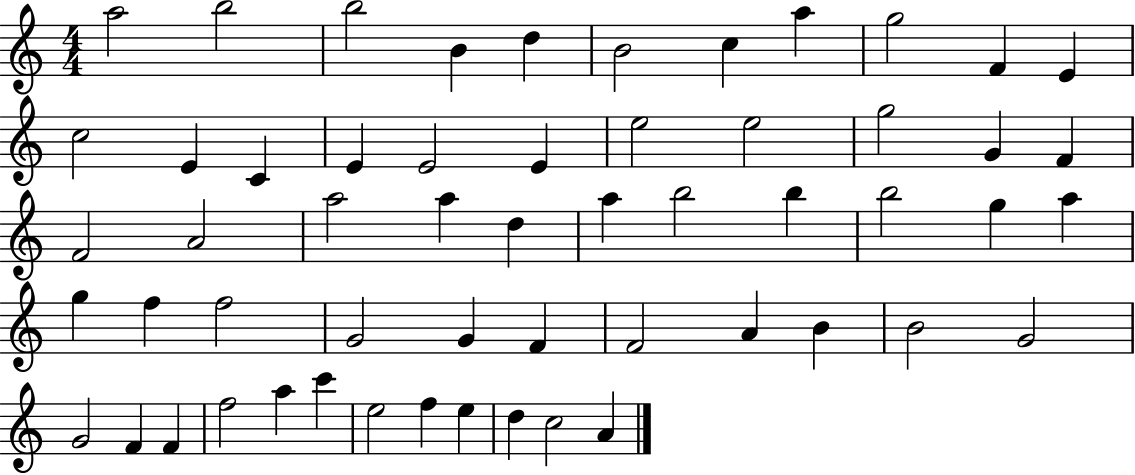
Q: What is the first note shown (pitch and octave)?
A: A5